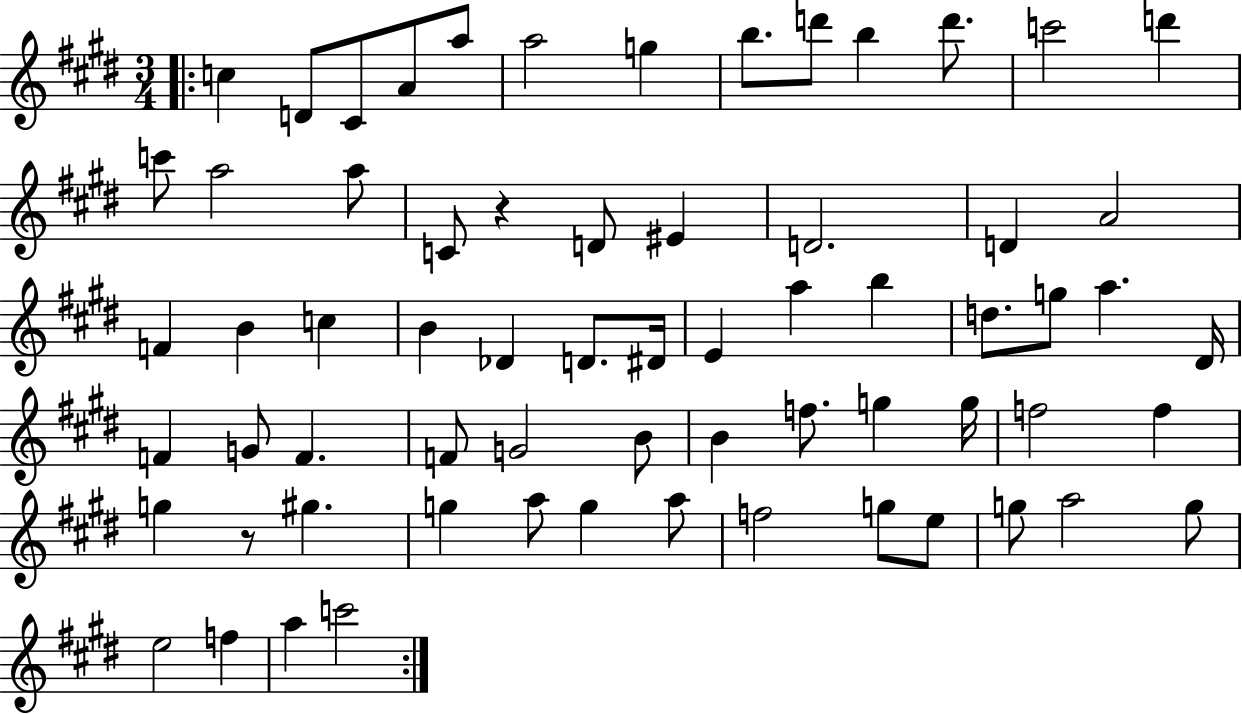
X:1
T:
M:3/4
L:1/8
K:E
|: =c2 =D ^C A a | a4 =g2 | b3/2 =d' b2 =d'3/2 | =c'4 =d'2 |
=c' a4 a | =C z2 =D ^E2 | =D6 | =D2 A4 |
=F2 B2 =c2 | B2 _D2 =D3/2 ^D/2 | E2 a2 b2 | =d3/2 =g a3 ^D/2 |
=F2 =G =F3 | =F =G4 B | B2 =f3/2 =g2 =g/2 | =f4 =f2 |
=g2 z ^g3 | =g2 a =g2 a | =f4 =g e | =g a4 =g |
e4 =f2 | a2 =c'4 :|